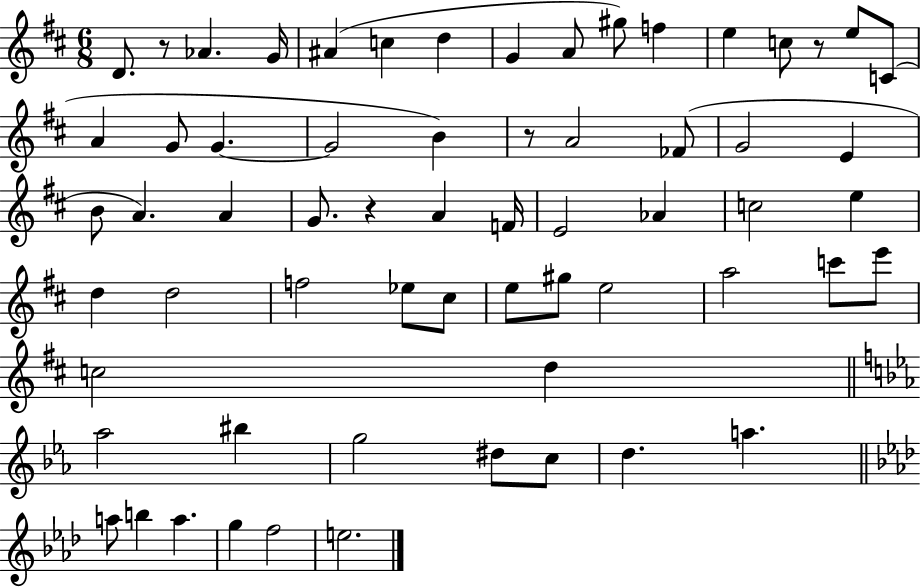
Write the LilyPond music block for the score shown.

{
  \clef treble
  \numericTimeSignature
  \time 6/8
  \key d \major
  d'8. r8 aes'4. g'16 | ais'4( c''4 d''4 | g'4 a'8 gis''8) f''4 | e''4 c''8 r8 e''8 c'8( | \break a'4 g'8 g'4.~ | g'2 b'4) | r8 a'2 fes'8( | g'2 e'4 | \break b'8 a'4.) a'4 | g'8. r4 a'4 f'16 | e'2 aes'4 | c''2 e''4 | \break d''4 d''2 | f''2 ees''8 cis''8 | e''8 gis''8 e''2 | a''2 c'''8 e'''8 | \break c''2 d''4 | \bar "||" \break \key c \minor aes''2 bis''4 | g''2 dis''8 c''8 | d''4. a''4. | \bar "||" \break \key f \minor a''8 b''4 a''4. | g''4 f''2 | e''2. | \bar "|."
}